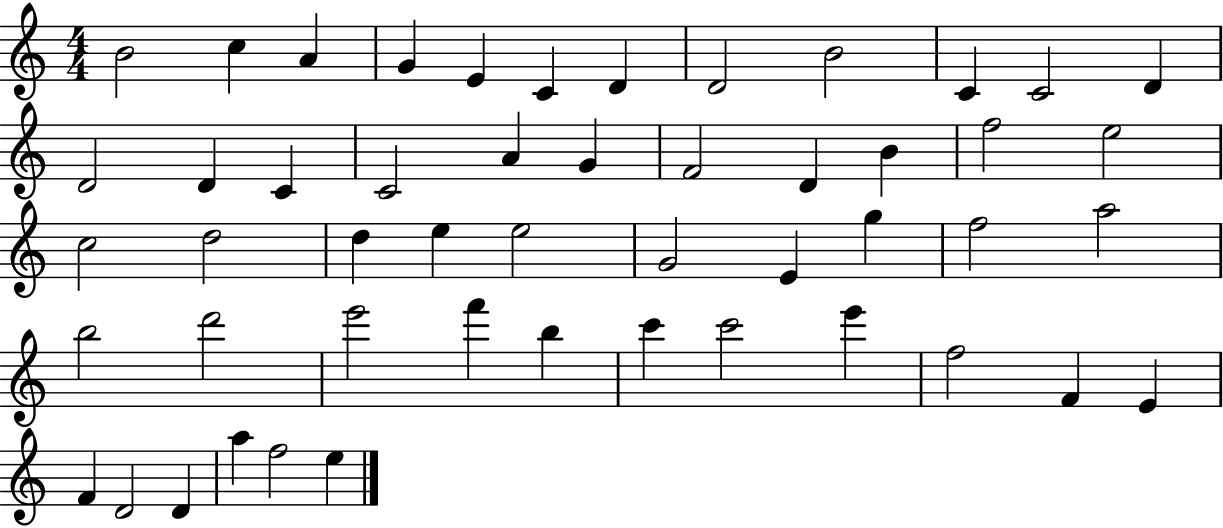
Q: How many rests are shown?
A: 0